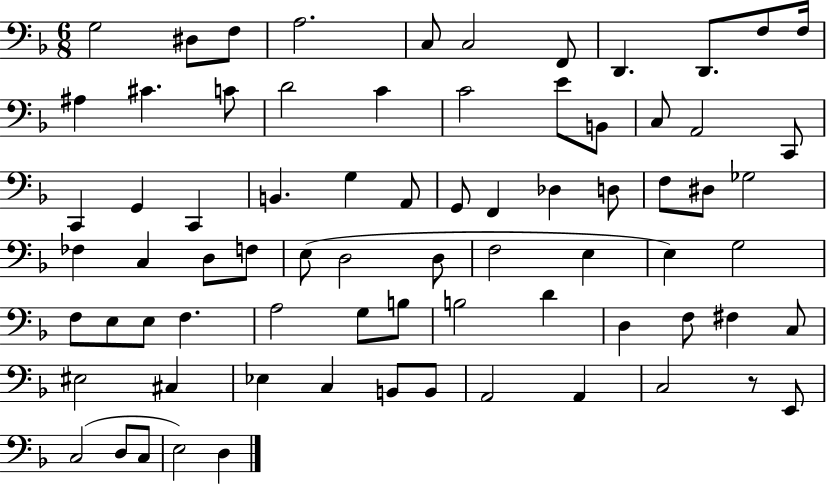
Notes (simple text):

G3/h D#3/e F3/e A3/h. C3/e C3/h F2/e D2/q. D2/e. F3/e F3/s A#3/q C#4/q. C4/e D4/h C4/q C4/h E4/e B2/e C3/e A2/h C2/e C2/q G2/q C2/q B2/q. G3/q A2/e G2/e F2/q Db3/q D3/e F3/e D#3/e Gb3/h Fb3/q C3/q D3/e F3/e E3/e D3/h D3/e F3/h E3/q E3/q G3/h F3/e E3/e E3/e F3/q. A3/h G3/e B3/e B3/h D4/q D3/q F3/e F#3/q C3/e E#3/h C#3/q Eb3/q C3/q B2/e B2/e A2/h A2/q C3/h R/e E2/e C3/h D3/e C3/e E3/h D3/q